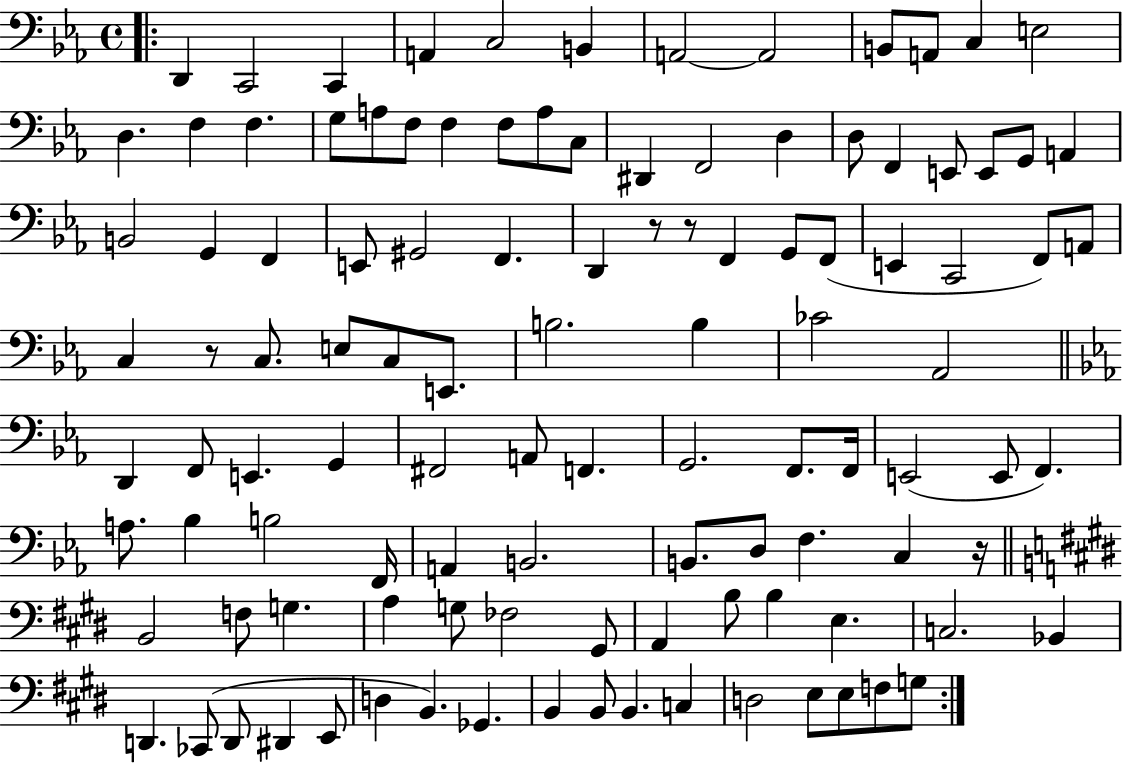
{
  \clef bass
  \time 4/4
  \defaultTimeSignature
  \key ees \major
  \repeat volta 2 { \bar ".|:" d,4 c,2 c,4 | a,4 c2 b,4 | a,2~ a,2 | b,8 a,8 c4 e2 | \break d4. f4 f4. | g8 a8 f8 f4 f8 a8 c8 | dis,4 f,2 d4 | d8 f,4 e,8 e,8 g,8 a,4 | \break b,2 g,4 f,4 | e,8 gis,2 f,4. | d,4 r8 r8 f,4 g,8 f,8( | e,4 c,2 f,8) a,8 | \break c4 r8 c8. e8 c8 e,8. | b2. b4 | ces'2 aes,2 | \bar "||" \break \key ees \major d,4 f,8 e,4. g,4 | fis,2 a,8 f,4. | g,2. f,8. f,16 | e,2( e,8 f,4.) | \break a8. bes4 b2 f,16 | a,4 b,2. | b,8. d8 f4. c4 r16 | \bar "||" \break \key e \major b,2 f8 g4. | a4 g8 fes2 gis,8 | a,4 b8 b4 e4. | c2. bes,4 | \break d,4. ces,8( d,8 dis,4 e,8 | d4 b,4.) ges,4. | b,4 b,8 b,4. c4 | d2 e8 e8 f8 g8 | \break }
}